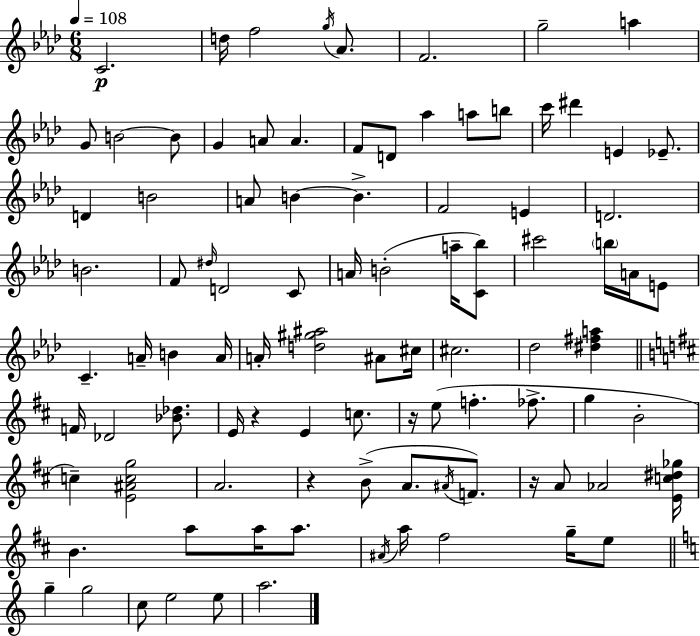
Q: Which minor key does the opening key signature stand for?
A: F minor